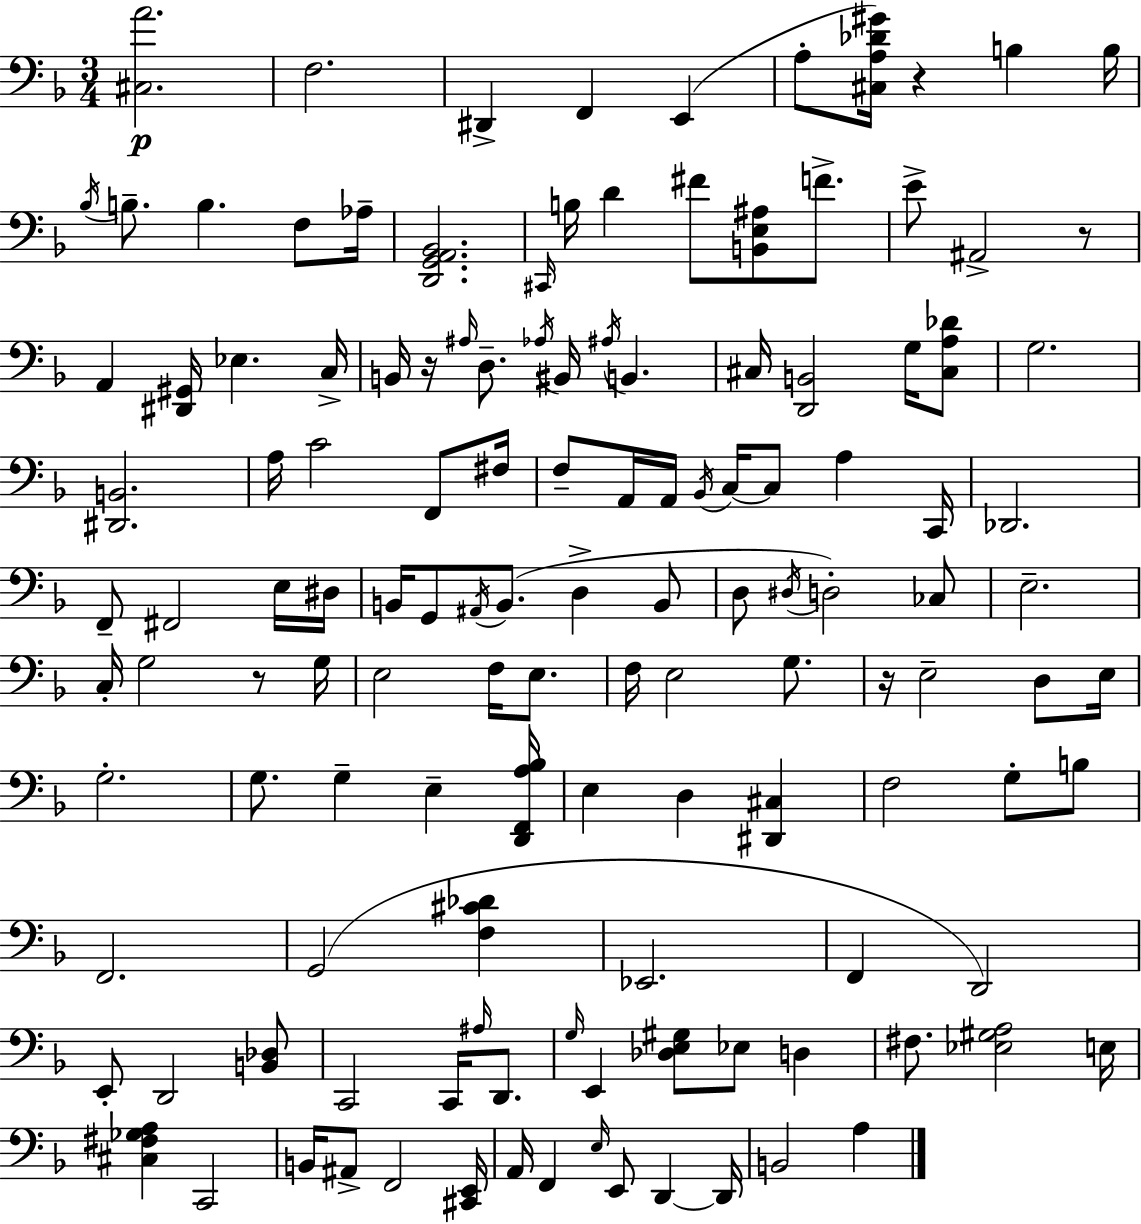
[C#3,A4]/h. F3/h. D#2/q F2/q E2/q A3/e [C#3,A3,Db4,G#4]/s R/q B3/q B3/s {Bb3/s} B3/e. B3/q. F3/e Ab3/s [D2,G2,A2,Bb2]/h. {C#2/s} B3/s D4/q F#4/e [B2,E3,A#3]/e F4/e. E4/e A#2/h R/e A2/q [D#2,G#2]/s Eb3/q. C3/s B2/s R/s {A#3/s} D3/e. {Ab3/s} B#2/s {A#3/s} B2/q. C#3/s [D2,B2]/h G3/s [C#3,A3,Db4]/e G3/h. [D#2,B2]/h. A3/s C4/h F2/e F#3/s F3/e A2/s A2/s {Bb2/s} C3/s C3/e A3/q C2/s Db2/h. F2/e F#2/h E3/s D#3/s B2/s G2/e {A#2/s} B2/e. D3/q B2/e D3/e {D#3/s} D3/h Cb3/e E3/h. C3/s G3/h R/e G3/s E3/h F3/s E3/e. F3/s E3/h G3/e. R/s E3/h D3/e E3/s G3/h. G3/e. G3/q E3/q [D2,F2,A3,Bb3]/s E3/q D3/q [D#2,C#3]/q F3/h G3/e B3/e F2/h. G2/h [F3,C#4,Db4]/q Eb2/h. F2/q D2/h E2/e D2/h [B2,Db3]/e C2/h C2/s {A#3/s} D2/e. {G3/s} E2/q [Db3,E3,G#3]/e Eb3/e D3/q F#3/e. [Eb3,G#3,A3]/h E3/s [C#3,F#3,Gb3,A3]/q C2/h B2/s A#2/e F2/h [C#2,E2]/s A2/s F2/q {E3/s} E2/e D2/q D2/s B2/h A3/q